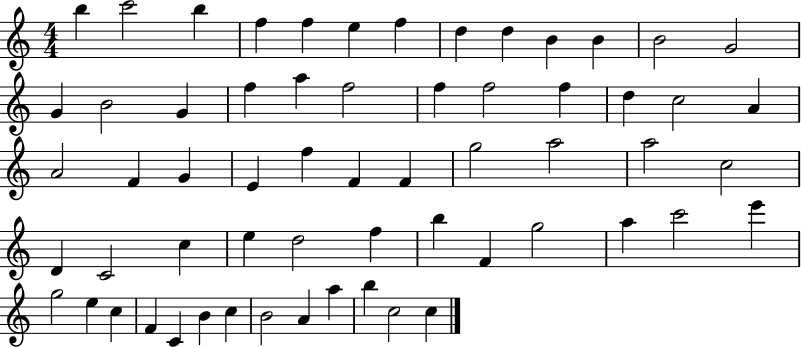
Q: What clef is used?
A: treble